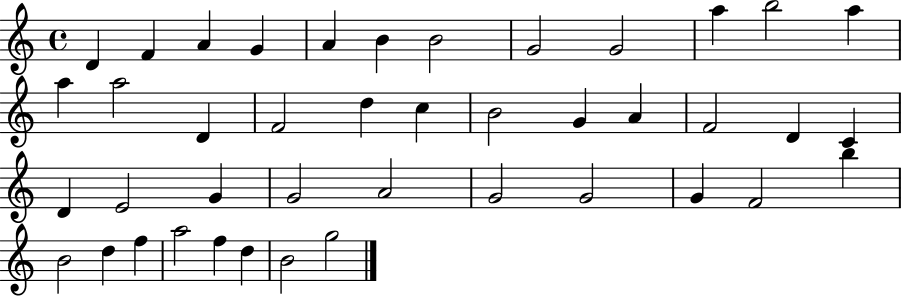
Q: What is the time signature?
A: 4/4